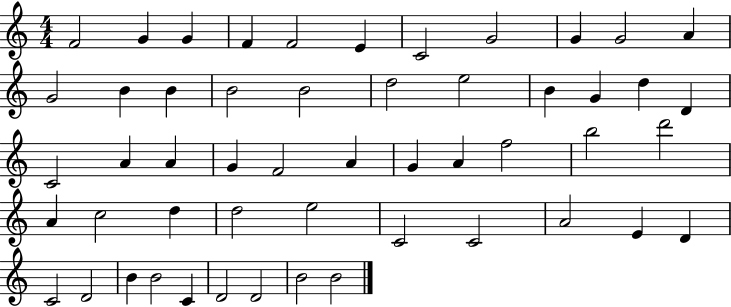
{
  \clef treble
  \numericTimeSignature
  \time 4/4
  \key c \major
  f'2 g'4 g'4 | f'4 f'2 e'4 | c'2 g'2 | g'4 g'2 a'4 | \break g'2 b'4 b'4 | b'2 b'2 | d''2 e''2 | b'4 g'4 d''4 d'4 | \break c'2 a'4 a'4 | g'4 f'2 a'4 | g'4 a'4 f''2 | b''2 d'''2 | \break a'4 c''2 d''4 | d''2 e''2 | c'2 c'2 | a'2 e'4 d'4 | \break c'2 d'2 | b'4 b'2 c'4 | d'2 d'2 | b'2 b'2 | \break \bar "|."
}